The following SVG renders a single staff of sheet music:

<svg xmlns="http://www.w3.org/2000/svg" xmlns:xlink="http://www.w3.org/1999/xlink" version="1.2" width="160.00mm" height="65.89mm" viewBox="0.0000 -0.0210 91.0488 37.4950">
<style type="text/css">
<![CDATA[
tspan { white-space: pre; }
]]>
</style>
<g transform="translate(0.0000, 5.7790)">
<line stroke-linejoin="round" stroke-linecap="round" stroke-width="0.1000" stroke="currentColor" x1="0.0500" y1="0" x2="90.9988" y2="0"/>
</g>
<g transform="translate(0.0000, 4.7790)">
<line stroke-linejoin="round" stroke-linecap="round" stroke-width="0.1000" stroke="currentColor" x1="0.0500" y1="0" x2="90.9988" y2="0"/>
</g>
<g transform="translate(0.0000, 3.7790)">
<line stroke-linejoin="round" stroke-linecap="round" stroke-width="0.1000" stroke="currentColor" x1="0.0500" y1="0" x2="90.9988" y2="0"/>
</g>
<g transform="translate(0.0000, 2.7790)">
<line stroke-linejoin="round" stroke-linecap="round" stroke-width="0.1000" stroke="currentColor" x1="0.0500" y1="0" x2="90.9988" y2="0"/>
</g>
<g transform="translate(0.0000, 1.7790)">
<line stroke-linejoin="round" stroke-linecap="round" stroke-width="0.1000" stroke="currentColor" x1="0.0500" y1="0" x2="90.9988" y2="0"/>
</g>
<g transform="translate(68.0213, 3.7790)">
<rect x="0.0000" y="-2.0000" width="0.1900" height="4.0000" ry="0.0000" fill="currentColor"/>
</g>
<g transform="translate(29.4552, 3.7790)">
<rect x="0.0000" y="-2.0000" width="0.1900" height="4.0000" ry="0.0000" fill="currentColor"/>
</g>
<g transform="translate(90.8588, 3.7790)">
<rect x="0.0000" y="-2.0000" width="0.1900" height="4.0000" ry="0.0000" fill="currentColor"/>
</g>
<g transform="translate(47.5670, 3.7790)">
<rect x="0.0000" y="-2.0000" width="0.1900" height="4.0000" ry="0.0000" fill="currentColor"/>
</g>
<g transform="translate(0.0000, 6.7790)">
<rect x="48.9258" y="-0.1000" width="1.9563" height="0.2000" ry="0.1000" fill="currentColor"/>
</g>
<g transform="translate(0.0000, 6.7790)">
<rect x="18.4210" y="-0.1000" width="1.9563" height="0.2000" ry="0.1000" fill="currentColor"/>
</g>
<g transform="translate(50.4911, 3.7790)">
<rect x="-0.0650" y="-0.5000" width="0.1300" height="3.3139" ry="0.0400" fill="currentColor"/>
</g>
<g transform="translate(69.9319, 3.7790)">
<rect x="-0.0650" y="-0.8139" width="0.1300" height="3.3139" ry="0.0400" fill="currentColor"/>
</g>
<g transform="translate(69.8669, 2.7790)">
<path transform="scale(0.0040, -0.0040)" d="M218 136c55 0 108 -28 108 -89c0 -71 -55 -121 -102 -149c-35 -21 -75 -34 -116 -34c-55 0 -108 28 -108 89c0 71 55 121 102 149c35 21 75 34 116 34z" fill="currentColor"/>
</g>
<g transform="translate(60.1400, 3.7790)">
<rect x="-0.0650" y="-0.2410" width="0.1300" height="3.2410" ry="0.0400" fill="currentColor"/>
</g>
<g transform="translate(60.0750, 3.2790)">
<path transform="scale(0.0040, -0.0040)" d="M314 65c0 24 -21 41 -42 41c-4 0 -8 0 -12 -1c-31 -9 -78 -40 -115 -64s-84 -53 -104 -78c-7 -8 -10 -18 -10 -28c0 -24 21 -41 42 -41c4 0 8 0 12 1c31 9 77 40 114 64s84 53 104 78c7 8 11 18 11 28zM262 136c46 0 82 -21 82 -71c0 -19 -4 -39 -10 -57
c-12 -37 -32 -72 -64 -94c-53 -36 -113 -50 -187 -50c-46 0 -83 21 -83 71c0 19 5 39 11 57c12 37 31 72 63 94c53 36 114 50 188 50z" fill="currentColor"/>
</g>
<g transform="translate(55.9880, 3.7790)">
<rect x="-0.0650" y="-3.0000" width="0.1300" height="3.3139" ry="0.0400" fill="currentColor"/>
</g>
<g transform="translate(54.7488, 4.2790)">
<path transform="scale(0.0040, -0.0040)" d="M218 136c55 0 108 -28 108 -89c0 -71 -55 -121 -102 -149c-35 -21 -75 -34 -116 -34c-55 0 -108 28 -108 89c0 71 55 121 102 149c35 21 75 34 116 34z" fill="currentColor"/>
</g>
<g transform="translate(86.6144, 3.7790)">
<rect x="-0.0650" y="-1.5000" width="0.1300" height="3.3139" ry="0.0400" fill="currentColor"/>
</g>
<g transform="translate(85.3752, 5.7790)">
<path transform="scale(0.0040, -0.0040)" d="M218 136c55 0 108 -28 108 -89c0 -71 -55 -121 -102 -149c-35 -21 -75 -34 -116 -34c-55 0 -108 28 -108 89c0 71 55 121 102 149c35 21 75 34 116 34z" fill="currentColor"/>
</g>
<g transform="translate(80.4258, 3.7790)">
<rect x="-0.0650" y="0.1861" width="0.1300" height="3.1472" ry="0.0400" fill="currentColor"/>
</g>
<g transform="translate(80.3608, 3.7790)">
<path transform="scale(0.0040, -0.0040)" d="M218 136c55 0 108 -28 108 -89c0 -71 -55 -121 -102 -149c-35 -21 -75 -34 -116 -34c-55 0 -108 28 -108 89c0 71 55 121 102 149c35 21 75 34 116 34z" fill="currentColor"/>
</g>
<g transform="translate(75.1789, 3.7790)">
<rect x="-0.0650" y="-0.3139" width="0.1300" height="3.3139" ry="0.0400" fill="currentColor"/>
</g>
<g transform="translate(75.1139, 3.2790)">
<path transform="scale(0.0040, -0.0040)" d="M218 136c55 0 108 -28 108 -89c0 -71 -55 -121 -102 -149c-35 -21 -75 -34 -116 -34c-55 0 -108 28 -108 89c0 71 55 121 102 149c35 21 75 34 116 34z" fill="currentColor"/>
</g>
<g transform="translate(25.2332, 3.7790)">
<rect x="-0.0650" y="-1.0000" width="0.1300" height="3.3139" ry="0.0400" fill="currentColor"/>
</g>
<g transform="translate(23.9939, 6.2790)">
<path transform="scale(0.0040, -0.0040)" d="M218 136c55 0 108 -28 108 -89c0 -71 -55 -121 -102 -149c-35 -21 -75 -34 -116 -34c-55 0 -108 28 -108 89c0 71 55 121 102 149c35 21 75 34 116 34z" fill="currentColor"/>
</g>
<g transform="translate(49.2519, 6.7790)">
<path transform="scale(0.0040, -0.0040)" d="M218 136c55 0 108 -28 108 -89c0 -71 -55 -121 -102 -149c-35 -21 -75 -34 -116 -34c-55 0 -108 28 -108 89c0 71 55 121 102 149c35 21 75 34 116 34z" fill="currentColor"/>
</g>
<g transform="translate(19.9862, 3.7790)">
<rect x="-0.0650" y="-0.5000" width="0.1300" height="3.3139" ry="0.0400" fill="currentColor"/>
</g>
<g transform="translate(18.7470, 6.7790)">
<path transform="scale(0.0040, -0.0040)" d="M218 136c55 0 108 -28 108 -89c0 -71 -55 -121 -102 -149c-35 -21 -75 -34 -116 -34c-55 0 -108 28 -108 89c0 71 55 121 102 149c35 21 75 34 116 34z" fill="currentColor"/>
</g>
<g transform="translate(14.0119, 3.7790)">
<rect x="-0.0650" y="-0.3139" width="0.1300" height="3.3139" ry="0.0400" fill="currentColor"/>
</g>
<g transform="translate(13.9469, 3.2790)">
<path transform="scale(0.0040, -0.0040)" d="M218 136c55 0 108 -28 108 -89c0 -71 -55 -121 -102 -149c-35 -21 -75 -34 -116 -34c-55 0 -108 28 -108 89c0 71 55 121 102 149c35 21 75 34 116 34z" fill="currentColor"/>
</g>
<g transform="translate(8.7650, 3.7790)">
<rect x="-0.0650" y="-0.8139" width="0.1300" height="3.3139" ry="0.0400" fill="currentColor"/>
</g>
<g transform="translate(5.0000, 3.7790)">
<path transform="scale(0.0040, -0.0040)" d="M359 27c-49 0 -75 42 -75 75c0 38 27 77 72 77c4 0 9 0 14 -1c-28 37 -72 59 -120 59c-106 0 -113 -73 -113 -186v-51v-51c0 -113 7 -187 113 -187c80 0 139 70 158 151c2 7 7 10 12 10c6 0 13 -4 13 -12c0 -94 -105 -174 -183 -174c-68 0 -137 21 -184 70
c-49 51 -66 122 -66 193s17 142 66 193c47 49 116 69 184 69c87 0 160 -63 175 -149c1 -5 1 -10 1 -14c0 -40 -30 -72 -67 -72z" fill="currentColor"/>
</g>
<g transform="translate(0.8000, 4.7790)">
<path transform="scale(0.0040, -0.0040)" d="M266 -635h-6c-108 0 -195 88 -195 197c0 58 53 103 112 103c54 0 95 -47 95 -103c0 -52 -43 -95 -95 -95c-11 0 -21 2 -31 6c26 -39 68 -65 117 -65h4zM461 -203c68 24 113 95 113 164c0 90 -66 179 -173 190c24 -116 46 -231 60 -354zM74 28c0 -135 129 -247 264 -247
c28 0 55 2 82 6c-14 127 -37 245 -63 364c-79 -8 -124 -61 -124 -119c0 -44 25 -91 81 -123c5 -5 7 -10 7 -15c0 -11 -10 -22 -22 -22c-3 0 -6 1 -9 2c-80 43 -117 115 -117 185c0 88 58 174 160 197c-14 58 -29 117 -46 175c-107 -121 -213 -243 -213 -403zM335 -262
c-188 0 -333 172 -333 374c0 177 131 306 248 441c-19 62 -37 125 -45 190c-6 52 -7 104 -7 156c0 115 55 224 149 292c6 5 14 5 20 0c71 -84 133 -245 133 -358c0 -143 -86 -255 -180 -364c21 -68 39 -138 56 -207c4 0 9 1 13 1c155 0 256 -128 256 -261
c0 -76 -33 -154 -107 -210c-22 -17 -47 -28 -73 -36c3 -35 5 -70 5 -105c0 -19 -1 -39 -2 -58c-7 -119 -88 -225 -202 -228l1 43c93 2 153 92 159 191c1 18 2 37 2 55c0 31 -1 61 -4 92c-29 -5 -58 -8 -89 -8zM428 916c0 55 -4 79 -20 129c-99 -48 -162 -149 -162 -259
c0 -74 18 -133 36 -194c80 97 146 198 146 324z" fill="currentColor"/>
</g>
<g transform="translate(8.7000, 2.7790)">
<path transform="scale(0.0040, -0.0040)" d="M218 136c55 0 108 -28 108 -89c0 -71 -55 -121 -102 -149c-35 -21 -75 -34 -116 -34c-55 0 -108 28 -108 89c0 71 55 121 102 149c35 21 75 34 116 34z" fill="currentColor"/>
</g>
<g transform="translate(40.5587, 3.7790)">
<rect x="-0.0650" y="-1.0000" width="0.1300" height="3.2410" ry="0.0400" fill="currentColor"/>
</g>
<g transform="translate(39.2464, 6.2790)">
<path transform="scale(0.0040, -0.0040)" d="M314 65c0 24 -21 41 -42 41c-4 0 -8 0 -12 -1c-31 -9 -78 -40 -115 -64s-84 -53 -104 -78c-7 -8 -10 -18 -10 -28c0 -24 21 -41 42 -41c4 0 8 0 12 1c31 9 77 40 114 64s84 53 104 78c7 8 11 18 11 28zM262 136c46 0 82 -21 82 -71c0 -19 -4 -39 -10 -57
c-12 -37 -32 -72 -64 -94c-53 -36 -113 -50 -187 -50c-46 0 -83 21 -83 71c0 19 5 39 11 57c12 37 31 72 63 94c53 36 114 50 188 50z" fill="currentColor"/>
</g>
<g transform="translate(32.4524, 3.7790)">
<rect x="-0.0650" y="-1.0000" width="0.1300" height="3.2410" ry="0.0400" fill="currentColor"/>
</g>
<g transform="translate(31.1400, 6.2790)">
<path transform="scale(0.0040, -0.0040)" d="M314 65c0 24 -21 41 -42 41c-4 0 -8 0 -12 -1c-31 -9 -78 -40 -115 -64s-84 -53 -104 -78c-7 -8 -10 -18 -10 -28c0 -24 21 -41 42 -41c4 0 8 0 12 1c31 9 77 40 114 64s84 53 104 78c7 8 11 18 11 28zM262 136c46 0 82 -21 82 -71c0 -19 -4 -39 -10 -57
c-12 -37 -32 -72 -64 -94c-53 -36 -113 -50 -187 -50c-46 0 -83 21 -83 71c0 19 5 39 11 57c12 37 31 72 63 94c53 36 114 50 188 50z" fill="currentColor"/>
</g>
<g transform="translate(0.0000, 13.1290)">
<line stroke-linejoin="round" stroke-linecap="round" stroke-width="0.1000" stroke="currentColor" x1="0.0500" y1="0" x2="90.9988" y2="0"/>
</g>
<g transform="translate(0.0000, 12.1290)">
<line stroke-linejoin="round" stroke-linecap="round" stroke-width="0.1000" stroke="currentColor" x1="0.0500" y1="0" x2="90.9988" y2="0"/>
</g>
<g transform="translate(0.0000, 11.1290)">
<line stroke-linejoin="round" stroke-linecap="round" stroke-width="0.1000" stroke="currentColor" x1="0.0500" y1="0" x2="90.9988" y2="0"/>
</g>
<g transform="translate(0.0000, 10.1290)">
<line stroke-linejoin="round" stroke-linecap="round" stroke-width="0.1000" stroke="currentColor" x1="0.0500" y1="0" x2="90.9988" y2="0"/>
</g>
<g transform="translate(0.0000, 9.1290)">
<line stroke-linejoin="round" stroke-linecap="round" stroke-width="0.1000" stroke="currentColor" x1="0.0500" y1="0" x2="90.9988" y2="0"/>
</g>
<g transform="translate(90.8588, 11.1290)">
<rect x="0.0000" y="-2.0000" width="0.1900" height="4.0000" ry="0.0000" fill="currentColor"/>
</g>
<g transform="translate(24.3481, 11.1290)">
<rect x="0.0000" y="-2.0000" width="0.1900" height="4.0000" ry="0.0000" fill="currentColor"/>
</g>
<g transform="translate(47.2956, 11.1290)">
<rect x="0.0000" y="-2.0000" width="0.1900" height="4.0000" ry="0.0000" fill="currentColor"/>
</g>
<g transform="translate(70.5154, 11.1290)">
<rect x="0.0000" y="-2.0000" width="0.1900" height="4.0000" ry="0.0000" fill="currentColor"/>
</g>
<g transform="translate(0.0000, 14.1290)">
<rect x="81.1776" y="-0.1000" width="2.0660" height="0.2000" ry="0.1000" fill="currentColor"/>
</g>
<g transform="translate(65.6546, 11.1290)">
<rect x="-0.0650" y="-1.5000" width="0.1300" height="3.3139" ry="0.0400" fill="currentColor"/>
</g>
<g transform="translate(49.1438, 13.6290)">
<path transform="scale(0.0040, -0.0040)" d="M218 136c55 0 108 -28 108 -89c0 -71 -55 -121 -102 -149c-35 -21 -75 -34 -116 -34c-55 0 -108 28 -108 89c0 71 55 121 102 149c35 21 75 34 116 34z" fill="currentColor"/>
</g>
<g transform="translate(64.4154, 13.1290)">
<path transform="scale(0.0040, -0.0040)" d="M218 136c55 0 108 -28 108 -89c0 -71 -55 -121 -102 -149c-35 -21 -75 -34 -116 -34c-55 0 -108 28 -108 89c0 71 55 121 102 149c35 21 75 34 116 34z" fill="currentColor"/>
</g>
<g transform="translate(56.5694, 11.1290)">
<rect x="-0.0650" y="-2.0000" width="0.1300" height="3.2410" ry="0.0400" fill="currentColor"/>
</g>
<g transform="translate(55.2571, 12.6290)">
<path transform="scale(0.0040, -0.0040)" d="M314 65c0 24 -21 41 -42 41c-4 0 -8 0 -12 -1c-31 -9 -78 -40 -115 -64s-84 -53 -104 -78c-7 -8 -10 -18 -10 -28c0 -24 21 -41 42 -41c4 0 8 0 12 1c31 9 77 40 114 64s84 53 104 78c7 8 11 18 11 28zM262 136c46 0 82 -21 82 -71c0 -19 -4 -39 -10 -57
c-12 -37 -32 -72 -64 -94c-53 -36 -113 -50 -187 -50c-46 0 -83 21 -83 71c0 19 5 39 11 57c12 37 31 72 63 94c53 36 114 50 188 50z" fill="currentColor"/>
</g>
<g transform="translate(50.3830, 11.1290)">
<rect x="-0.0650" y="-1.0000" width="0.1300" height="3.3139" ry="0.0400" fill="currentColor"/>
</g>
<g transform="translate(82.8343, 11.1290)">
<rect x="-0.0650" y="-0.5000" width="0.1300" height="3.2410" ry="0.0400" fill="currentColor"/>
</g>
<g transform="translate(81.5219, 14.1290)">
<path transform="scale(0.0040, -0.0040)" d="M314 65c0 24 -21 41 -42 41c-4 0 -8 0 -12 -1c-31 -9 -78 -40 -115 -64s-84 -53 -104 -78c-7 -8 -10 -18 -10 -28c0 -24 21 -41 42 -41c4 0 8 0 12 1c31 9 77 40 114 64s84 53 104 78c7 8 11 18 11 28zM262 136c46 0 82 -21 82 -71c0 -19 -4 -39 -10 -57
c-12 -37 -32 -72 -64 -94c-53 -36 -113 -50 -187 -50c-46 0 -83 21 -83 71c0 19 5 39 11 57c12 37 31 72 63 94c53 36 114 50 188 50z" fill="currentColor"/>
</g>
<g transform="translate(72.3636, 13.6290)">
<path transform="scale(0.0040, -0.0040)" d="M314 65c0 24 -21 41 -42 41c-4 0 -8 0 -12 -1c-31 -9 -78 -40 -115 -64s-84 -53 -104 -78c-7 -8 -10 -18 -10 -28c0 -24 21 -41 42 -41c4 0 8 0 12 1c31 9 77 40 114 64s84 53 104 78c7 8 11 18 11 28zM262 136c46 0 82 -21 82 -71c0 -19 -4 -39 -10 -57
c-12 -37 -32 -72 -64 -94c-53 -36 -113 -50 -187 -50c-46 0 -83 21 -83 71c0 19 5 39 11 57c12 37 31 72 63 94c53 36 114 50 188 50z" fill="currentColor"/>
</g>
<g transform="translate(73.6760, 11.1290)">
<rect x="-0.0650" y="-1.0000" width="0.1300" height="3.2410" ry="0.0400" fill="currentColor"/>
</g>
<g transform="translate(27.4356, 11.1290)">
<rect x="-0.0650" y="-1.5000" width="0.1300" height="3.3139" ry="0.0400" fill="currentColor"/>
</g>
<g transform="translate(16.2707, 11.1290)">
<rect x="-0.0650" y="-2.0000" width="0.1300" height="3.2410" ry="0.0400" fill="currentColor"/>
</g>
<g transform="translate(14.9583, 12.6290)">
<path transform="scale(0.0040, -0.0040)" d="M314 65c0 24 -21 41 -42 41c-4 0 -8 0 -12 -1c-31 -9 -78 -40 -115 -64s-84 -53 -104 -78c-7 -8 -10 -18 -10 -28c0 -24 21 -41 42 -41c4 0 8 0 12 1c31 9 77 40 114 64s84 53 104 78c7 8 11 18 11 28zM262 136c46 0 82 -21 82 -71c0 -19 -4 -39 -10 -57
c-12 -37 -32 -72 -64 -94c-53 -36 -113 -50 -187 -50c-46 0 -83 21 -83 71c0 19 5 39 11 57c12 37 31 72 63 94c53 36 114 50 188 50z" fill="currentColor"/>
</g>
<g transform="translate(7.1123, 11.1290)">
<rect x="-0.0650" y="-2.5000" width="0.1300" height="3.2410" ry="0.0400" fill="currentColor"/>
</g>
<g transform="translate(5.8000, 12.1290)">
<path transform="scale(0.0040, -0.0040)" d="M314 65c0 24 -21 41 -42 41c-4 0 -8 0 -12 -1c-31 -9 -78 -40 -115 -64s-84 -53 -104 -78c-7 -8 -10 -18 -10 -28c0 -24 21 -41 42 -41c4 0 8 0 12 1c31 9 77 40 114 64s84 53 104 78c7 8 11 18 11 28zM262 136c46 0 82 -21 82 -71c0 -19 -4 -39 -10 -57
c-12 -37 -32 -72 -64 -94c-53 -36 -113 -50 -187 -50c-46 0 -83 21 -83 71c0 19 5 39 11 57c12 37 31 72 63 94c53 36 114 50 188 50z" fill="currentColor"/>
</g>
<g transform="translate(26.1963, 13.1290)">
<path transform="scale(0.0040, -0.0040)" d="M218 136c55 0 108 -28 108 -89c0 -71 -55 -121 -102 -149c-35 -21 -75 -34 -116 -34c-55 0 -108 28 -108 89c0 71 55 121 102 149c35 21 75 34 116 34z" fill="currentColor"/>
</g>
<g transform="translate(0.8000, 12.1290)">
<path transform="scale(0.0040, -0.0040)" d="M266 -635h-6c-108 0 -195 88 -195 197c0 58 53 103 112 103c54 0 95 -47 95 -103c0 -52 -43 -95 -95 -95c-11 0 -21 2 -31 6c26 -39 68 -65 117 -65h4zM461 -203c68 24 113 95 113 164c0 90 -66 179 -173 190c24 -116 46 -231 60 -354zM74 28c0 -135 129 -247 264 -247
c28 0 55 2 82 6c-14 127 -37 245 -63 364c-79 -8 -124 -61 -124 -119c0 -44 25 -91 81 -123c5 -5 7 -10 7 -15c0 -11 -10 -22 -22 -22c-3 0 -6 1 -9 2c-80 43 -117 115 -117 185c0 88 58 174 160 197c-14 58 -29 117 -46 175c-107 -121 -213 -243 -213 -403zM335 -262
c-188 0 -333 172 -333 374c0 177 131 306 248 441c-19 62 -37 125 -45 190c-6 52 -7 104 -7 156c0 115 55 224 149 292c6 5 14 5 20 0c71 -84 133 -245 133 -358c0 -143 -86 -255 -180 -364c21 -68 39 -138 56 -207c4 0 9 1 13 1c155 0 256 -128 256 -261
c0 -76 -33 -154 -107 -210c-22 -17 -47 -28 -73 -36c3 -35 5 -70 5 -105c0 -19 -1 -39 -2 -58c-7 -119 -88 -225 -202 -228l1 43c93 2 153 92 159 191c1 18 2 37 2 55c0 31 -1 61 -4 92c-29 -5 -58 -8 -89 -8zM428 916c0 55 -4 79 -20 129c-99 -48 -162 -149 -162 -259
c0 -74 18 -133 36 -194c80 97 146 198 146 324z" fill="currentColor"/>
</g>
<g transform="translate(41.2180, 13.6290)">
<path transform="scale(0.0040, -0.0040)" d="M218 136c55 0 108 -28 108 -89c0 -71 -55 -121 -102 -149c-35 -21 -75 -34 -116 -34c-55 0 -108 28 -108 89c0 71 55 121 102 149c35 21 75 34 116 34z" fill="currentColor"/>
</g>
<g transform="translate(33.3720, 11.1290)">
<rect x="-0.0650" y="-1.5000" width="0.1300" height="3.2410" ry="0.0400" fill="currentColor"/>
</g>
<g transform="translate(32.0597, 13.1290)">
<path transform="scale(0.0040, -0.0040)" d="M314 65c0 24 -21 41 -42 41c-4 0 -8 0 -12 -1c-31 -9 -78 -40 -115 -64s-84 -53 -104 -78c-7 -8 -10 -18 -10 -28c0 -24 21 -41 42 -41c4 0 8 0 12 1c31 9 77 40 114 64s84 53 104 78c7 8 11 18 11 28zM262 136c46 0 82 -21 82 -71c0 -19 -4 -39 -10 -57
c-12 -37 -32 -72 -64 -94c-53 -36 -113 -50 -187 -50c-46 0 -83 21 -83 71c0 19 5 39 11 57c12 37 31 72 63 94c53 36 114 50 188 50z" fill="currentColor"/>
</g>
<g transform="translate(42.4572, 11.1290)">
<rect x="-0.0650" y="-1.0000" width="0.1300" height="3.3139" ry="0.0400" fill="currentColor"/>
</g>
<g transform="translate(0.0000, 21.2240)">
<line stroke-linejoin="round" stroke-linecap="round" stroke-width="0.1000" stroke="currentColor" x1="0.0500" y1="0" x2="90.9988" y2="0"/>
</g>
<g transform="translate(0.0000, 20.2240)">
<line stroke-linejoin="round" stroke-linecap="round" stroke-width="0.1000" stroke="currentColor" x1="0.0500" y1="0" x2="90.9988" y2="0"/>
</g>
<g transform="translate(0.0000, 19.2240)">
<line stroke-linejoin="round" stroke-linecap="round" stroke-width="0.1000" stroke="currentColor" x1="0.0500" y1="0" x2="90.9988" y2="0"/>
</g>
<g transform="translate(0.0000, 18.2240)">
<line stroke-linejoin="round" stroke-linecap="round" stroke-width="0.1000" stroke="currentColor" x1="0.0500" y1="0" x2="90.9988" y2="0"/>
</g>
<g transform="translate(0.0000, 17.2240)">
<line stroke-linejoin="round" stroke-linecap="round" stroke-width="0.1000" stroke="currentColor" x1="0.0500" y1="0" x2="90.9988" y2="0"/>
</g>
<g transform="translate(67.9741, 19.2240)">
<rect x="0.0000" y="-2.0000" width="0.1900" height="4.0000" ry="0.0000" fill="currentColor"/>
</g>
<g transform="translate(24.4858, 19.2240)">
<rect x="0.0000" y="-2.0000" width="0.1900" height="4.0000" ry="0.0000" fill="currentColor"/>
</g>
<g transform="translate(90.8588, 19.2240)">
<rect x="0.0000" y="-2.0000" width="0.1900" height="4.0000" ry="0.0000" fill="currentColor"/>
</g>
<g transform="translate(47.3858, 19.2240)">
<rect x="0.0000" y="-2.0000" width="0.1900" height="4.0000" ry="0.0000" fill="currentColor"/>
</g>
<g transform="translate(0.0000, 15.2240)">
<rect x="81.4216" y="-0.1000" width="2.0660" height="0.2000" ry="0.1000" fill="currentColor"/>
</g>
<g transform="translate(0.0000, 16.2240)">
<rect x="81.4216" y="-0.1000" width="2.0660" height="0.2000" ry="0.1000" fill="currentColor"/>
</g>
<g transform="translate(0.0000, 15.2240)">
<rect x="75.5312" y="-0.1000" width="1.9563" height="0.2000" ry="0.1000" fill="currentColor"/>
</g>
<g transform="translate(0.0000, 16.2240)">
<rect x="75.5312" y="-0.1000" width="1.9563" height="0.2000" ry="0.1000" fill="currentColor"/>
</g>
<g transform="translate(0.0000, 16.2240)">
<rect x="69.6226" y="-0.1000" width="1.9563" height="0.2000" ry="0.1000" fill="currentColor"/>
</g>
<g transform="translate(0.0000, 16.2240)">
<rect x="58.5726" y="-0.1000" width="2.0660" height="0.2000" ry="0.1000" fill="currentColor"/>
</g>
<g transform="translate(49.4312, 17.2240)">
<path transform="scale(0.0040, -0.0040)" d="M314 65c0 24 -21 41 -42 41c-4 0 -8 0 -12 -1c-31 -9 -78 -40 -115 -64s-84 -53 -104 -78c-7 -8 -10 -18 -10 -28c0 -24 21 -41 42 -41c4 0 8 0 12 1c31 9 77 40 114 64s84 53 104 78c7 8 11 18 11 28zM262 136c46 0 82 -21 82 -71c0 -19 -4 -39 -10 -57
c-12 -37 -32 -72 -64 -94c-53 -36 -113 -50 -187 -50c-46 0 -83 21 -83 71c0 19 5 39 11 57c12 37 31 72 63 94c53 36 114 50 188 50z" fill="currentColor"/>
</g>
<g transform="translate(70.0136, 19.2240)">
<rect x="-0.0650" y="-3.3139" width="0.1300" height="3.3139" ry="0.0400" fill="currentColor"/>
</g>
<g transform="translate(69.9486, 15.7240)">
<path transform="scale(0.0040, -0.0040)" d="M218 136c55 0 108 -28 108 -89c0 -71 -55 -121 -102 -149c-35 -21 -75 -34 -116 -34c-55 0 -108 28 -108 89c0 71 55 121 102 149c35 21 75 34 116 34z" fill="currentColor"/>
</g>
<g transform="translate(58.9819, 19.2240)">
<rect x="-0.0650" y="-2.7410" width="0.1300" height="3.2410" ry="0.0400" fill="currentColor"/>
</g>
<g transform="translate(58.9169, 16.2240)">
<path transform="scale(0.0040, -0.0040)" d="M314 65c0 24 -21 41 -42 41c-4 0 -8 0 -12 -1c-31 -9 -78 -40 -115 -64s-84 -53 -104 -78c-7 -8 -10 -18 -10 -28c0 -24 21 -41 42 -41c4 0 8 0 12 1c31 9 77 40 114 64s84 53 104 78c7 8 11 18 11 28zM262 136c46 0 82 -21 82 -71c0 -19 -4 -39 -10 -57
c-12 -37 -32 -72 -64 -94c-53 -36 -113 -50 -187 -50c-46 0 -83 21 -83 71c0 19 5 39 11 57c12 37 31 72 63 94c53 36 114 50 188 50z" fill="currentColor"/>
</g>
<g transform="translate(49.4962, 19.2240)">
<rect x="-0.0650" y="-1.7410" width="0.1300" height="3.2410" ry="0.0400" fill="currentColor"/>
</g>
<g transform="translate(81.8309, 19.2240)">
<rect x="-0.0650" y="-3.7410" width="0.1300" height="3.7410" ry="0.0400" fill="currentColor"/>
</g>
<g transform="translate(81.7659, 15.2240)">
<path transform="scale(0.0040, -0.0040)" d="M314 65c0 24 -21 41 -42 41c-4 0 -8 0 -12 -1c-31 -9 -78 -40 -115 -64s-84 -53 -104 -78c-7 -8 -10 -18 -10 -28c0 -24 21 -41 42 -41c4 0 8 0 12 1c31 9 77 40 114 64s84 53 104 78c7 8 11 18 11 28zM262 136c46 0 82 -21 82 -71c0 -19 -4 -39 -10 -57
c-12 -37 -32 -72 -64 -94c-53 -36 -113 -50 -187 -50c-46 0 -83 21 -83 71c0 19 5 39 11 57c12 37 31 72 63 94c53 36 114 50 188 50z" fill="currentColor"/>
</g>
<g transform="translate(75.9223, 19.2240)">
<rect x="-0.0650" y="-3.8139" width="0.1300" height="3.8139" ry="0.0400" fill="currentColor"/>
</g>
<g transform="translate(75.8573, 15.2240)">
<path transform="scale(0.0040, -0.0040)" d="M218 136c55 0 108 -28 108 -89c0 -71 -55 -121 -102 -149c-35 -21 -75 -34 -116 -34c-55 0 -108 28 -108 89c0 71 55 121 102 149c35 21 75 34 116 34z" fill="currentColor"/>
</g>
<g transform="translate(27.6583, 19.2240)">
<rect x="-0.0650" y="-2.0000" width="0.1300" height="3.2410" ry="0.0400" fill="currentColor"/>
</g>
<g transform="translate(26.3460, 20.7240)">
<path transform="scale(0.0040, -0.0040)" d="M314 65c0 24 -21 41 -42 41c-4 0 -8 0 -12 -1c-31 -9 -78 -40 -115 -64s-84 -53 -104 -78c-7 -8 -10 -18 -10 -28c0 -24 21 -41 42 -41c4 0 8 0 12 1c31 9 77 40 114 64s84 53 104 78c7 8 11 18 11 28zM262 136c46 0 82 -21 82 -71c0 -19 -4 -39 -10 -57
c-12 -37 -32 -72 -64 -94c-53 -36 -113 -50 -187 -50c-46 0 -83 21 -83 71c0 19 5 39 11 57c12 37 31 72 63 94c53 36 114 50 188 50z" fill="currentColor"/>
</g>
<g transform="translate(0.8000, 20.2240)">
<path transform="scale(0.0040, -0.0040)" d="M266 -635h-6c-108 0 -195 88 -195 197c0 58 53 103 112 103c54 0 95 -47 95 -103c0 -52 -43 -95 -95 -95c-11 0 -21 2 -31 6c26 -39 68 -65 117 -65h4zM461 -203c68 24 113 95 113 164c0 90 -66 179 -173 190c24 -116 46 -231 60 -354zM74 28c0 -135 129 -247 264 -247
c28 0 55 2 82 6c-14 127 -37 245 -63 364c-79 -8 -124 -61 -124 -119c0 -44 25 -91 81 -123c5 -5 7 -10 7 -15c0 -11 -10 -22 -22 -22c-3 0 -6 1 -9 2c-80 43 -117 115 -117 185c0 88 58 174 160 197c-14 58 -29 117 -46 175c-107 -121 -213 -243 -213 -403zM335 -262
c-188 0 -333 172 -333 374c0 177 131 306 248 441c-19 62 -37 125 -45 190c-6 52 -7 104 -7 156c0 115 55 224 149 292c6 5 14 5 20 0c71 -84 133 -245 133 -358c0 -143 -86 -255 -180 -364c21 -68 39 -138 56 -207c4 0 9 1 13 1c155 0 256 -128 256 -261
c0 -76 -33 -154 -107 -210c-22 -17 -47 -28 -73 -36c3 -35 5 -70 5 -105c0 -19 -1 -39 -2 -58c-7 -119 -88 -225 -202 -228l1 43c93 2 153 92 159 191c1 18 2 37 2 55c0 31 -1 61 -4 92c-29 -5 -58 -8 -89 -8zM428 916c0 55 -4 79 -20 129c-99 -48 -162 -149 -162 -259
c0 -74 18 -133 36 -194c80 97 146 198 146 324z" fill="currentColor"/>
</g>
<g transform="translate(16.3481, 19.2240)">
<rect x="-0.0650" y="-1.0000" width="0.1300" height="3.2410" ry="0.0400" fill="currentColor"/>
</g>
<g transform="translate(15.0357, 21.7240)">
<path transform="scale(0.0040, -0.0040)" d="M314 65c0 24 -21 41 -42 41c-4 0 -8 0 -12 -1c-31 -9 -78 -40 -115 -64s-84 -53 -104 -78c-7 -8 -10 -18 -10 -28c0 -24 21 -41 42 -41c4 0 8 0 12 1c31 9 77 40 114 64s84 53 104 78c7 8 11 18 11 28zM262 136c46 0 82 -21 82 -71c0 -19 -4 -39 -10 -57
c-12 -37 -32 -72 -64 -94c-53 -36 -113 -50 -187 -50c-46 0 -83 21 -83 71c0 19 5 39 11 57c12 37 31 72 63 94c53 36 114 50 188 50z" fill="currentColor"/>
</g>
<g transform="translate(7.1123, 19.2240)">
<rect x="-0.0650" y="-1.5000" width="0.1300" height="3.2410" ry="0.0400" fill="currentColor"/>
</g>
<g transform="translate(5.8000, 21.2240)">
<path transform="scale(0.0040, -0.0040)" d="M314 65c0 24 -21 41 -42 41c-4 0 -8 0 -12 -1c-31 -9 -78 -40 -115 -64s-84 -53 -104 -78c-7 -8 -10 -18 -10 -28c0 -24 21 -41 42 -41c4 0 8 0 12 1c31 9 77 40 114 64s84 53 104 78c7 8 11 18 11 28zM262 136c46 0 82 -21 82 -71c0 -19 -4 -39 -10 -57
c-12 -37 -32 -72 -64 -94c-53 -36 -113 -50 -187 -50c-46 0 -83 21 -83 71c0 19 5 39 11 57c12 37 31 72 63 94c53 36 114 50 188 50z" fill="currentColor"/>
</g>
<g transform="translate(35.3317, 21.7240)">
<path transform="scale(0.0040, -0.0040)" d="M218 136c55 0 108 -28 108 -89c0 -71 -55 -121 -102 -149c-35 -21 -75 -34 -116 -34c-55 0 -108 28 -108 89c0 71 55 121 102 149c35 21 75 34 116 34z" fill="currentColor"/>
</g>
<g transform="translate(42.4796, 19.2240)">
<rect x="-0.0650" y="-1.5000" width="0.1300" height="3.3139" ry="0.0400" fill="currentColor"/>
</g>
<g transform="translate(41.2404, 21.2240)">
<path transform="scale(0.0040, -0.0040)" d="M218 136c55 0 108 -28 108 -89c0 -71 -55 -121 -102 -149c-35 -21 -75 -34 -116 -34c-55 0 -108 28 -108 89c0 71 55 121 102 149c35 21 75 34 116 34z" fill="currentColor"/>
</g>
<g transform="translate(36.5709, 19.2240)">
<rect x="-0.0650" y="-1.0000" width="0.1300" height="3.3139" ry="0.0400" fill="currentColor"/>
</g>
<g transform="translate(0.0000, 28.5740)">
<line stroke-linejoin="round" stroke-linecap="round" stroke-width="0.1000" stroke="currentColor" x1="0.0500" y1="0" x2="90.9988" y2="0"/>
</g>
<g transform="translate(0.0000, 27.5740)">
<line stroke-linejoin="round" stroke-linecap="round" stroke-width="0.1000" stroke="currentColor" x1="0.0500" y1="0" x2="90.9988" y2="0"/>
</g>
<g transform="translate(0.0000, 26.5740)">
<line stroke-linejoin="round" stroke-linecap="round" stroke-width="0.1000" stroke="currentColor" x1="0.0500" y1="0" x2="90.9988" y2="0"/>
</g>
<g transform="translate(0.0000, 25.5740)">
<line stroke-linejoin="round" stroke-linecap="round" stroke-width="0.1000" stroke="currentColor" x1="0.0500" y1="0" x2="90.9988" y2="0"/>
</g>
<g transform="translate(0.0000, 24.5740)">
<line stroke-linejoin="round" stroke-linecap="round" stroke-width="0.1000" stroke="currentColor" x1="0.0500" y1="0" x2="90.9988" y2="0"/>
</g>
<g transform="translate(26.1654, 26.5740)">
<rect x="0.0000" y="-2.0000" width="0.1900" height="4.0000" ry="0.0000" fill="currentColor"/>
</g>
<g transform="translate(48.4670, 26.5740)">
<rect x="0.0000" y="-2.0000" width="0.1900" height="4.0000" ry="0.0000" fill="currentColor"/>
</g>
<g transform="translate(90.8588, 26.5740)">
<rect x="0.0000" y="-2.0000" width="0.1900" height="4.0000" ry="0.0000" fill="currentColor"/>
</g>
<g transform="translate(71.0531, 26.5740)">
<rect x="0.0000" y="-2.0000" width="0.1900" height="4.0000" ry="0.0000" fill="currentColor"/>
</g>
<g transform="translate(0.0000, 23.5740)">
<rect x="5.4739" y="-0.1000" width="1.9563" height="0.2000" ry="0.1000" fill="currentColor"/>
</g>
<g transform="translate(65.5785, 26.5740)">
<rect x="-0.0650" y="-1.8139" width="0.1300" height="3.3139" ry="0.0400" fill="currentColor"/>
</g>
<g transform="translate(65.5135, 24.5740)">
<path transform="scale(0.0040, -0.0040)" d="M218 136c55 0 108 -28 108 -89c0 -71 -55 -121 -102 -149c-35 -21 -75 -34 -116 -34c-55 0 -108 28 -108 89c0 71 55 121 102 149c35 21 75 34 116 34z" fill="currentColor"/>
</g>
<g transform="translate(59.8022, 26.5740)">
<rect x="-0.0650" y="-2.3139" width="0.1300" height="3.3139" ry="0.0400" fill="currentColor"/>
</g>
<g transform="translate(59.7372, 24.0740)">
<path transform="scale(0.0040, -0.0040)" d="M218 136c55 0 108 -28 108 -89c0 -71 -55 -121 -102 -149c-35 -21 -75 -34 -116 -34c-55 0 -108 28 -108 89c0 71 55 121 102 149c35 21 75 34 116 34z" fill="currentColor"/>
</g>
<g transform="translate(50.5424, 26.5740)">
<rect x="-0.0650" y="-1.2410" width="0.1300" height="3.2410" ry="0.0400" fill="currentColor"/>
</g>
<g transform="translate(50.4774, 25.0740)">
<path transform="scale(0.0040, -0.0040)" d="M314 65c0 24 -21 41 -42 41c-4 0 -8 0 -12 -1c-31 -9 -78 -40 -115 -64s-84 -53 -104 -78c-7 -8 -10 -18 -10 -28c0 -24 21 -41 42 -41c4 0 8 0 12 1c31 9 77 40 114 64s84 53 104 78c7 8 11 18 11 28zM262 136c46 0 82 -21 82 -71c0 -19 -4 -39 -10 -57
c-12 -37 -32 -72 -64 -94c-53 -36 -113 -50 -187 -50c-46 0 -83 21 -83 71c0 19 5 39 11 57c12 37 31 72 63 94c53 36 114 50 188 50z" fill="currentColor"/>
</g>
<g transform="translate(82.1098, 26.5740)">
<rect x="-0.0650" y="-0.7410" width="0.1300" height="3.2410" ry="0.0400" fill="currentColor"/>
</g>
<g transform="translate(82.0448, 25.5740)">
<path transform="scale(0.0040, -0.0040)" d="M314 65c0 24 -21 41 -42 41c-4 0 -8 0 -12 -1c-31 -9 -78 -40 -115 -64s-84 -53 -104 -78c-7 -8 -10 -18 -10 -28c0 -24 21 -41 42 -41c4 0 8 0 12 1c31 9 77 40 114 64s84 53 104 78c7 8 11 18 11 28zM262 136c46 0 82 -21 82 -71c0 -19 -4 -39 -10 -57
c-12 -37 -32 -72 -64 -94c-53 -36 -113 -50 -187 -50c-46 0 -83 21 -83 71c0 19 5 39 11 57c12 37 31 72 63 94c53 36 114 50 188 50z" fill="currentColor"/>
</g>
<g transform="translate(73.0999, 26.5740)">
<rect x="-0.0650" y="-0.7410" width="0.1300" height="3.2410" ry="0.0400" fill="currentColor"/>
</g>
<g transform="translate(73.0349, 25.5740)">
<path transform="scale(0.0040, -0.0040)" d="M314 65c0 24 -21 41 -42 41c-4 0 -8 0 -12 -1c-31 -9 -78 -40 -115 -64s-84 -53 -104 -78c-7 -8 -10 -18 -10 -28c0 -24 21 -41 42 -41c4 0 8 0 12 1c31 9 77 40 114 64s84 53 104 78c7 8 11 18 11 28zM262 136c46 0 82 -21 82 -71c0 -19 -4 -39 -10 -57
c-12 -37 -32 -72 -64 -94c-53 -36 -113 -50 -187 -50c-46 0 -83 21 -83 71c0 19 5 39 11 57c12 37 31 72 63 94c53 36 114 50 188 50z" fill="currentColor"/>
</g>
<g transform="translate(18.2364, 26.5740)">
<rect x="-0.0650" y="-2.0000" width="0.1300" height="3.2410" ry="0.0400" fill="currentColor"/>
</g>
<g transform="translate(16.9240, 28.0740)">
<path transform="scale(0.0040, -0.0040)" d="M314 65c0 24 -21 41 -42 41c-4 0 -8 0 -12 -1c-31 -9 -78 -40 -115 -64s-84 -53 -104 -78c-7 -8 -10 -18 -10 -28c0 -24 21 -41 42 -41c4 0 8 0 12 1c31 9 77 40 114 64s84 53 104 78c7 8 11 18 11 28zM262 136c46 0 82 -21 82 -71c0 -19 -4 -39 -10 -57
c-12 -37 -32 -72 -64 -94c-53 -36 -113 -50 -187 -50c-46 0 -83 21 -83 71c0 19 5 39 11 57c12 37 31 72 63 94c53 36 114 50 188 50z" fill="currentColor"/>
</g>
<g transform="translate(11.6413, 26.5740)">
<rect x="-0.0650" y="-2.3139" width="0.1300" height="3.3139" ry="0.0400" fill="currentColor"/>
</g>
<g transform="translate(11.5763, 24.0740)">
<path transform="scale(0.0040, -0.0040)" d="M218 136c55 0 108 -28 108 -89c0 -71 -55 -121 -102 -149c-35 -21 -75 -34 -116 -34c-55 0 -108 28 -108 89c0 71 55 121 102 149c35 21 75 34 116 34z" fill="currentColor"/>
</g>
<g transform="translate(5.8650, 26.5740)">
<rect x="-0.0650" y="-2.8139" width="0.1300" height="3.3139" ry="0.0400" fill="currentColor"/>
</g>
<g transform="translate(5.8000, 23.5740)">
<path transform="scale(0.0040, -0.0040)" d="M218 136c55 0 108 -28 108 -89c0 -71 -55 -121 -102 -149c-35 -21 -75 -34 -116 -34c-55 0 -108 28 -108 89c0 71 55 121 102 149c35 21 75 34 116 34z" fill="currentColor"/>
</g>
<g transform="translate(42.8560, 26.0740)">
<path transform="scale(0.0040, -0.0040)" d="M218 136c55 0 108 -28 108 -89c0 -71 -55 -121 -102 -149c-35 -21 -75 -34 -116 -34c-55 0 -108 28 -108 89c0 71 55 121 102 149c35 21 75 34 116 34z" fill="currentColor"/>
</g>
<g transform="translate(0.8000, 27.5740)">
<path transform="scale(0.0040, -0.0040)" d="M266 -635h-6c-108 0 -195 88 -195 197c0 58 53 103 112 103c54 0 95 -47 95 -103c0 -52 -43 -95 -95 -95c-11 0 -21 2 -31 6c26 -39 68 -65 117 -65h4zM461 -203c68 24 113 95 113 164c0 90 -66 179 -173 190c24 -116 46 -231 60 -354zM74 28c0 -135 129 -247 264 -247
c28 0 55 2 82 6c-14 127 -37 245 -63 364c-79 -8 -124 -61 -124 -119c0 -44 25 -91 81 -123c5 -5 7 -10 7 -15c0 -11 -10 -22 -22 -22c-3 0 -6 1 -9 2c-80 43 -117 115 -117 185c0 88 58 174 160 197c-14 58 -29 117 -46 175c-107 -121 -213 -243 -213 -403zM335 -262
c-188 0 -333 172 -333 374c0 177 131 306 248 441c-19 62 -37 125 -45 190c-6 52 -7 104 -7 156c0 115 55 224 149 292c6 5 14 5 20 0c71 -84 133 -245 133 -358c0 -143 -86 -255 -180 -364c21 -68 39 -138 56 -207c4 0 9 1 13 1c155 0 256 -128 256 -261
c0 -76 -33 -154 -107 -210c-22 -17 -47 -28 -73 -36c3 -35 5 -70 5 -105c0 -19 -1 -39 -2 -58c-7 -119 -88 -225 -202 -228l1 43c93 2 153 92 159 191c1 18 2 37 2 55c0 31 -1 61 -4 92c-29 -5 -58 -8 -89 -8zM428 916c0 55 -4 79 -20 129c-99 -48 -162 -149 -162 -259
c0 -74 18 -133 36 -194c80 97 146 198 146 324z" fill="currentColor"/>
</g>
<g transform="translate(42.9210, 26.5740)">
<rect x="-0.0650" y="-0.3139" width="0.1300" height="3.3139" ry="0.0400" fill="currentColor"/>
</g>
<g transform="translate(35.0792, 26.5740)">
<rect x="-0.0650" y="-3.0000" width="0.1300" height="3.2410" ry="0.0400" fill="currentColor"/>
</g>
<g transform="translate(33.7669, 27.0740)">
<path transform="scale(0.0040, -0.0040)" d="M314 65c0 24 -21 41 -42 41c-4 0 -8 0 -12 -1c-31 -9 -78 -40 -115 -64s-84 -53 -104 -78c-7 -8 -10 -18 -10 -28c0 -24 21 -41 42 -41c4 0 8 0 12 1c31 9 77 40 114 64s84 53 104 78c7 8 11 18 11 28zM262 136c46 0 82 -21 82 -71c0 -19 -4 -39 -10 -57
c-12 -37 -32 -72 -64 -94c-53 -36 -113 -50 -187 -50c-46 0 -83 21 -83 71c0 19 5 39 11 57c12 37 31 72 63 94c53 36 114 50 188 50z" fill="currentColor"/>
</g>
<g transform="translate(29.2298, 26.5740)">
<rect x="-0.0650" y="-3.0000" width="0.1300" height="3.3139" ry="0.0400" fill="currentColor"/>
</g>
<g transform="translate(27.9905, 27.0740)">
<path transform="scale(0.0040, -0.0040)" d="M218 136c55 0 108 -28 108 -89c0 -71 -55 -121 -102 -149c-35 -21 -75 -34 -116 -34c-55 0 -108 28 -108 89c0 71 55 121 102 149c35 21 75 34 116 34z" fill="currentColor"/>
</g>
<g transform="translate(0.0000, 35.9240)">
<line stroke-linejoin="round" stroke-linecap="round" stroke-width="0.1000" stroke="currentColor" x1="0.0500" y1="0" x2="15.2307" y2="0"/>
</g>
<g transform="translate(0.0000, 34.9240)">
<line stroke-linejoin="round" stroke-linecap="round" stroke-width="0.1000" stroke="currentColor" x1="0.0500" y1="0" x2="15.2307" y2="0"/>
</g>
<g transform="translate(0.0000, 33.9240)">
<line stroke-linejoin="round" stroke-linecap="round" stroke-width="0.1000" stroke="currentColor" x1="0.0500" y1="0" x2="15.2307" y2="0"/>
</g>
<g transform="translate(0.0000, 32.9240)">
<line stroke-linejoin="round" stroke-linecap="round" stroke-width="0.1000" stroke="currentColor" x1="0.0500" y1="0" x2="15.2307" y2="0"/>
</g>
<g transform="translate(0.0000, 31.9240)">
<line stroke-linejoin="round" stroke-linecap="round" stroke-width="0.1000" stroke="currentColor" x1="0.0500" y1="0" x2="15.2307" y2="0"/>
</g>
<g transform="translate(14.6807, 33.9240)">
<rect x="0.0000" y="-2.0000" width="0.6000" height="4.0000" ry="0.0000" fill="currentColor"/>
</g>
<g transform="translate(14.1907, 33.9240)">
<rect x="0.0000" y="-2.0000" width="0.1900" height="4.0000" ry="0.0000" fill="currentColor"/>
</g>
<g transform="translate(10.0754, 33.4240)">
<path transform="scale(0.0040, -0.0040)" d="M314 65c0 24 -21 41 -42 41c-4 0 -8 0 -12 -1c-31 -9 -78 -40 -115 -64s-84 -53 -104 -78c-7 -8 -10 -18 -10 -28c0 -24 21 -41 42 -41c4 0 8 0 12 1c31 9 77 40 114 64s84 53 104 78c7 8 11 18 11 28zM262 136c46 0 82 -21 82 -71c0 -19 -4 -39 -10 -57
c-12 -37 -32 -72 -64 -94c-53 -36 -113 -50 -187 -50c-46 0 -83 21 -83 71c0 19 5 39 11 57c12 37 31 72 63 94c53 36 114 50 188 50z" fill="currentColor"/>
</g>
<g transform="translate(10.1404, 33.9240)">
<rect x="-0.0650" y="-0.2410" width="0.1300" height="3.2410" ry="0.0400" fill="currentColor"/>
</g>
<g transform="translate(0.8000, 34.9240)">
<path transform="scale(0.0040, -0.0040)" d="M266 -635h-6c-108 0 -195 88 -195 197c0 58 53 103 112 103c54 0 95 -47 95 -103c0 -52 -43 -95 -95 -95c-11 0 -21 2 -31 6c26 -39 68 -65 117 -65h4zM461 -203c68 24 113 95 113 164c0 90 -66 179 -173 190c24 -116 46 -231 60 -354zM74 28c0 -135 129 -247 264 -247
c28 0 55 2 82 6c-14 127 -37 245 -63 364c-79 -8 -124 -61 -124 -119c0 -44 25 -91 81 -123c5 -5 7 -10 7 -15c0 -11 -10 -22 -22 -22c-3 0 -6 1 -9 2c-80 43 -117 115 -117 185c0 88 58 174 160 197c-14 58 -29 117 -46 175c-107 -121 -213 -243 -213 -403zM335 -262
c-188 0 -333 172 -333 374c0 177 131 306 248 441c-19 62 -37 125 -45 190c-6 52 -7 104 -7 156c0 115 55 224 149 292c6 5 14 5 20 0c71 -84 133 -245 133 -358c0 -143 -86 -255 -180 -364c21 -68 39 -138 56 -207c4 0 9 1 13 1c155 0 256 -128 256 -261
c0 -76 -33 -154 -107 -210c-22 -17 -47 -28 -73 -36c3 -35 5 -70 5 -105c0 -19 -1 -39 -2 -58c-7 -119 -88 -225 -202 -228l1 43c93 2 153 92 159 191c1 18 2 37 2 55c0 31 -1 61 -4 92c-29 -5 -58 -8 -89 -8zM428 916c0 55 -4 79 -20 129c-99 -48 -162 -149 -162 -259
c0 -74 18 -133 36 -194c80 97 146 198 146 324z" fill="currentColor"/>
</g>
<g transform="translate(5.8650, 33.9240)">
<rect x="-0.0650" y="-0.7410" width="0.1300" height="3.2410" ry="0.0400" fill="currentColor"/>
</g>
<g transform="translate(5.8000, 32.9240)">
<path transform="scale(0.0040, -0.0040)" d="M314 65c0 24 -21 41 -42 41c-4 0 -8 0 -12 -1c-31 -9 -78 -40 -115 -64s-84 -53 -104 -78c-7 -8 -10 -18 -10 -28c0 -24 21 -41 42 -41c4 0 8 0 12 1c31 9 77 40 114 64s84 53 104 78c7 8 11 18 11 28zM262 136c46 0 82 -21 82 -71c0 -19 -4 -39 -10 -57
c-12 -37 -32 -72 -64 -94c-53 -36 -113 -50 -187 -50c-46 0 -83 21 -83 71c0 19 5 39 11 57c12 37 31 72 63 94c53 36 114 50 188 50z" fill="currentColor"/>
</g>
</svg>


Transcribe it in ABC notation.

X:1
T:
M:C
L:1/8
K:C
d2 c2 C2 D2 | D4 D4 | C2 A2 c4 | d2 c2 B2 E2 |
G4 F4 | E2 E4 D2 | D2 F4 E2 | D4 C4 |
E4 D4 | F4 D2 E2 | f4 a4 | b2 c'2 c'4 |
a2 g2 F4 | A2 A4 c2 | e4 g2 f2 | d4 d4 |
d4 c4 |]